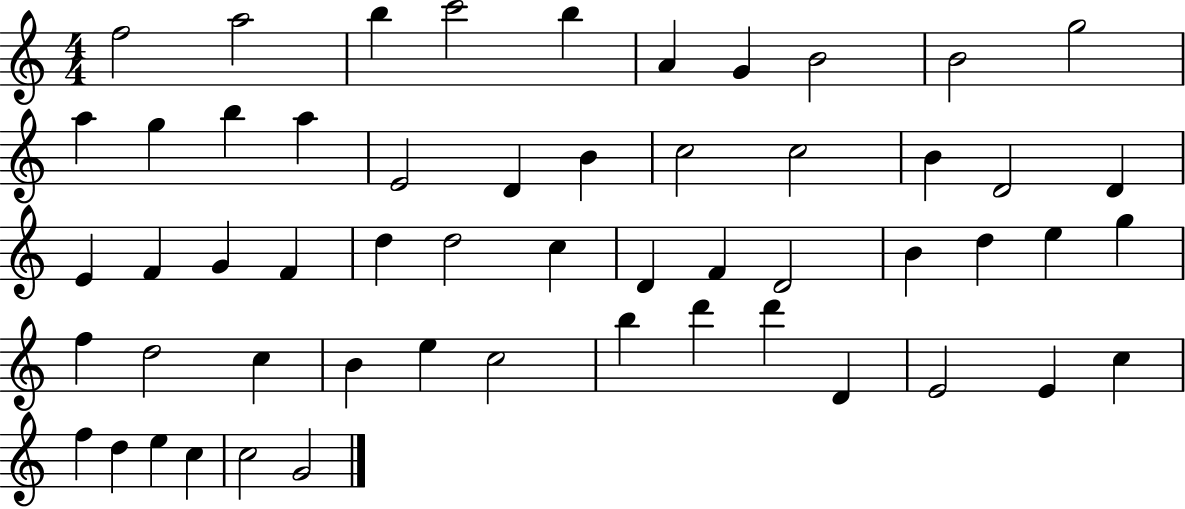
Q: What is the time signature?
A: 4/4